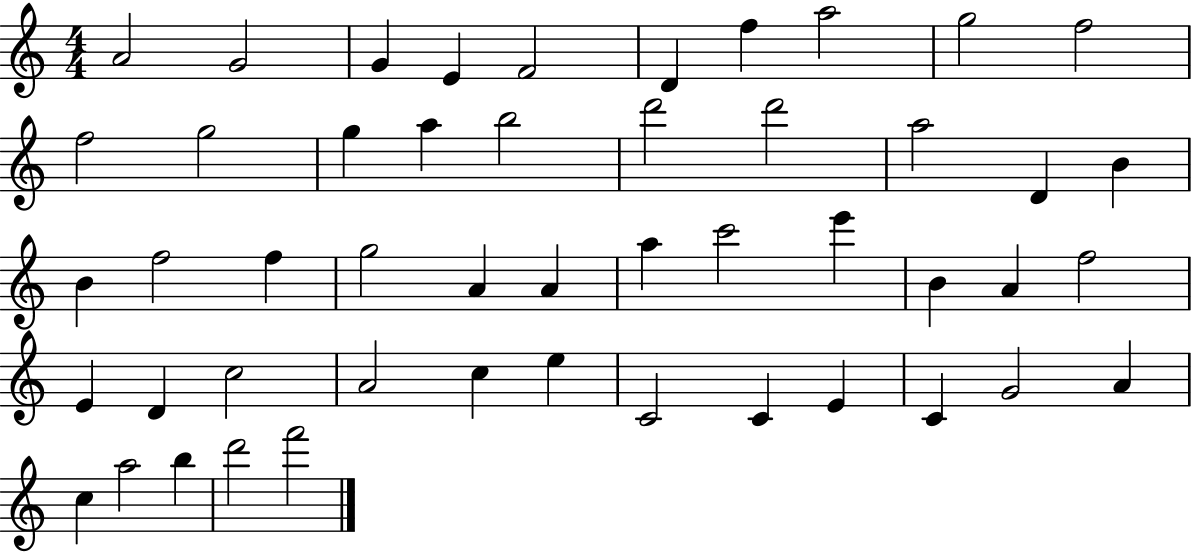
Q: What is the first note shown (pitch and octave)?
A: A4